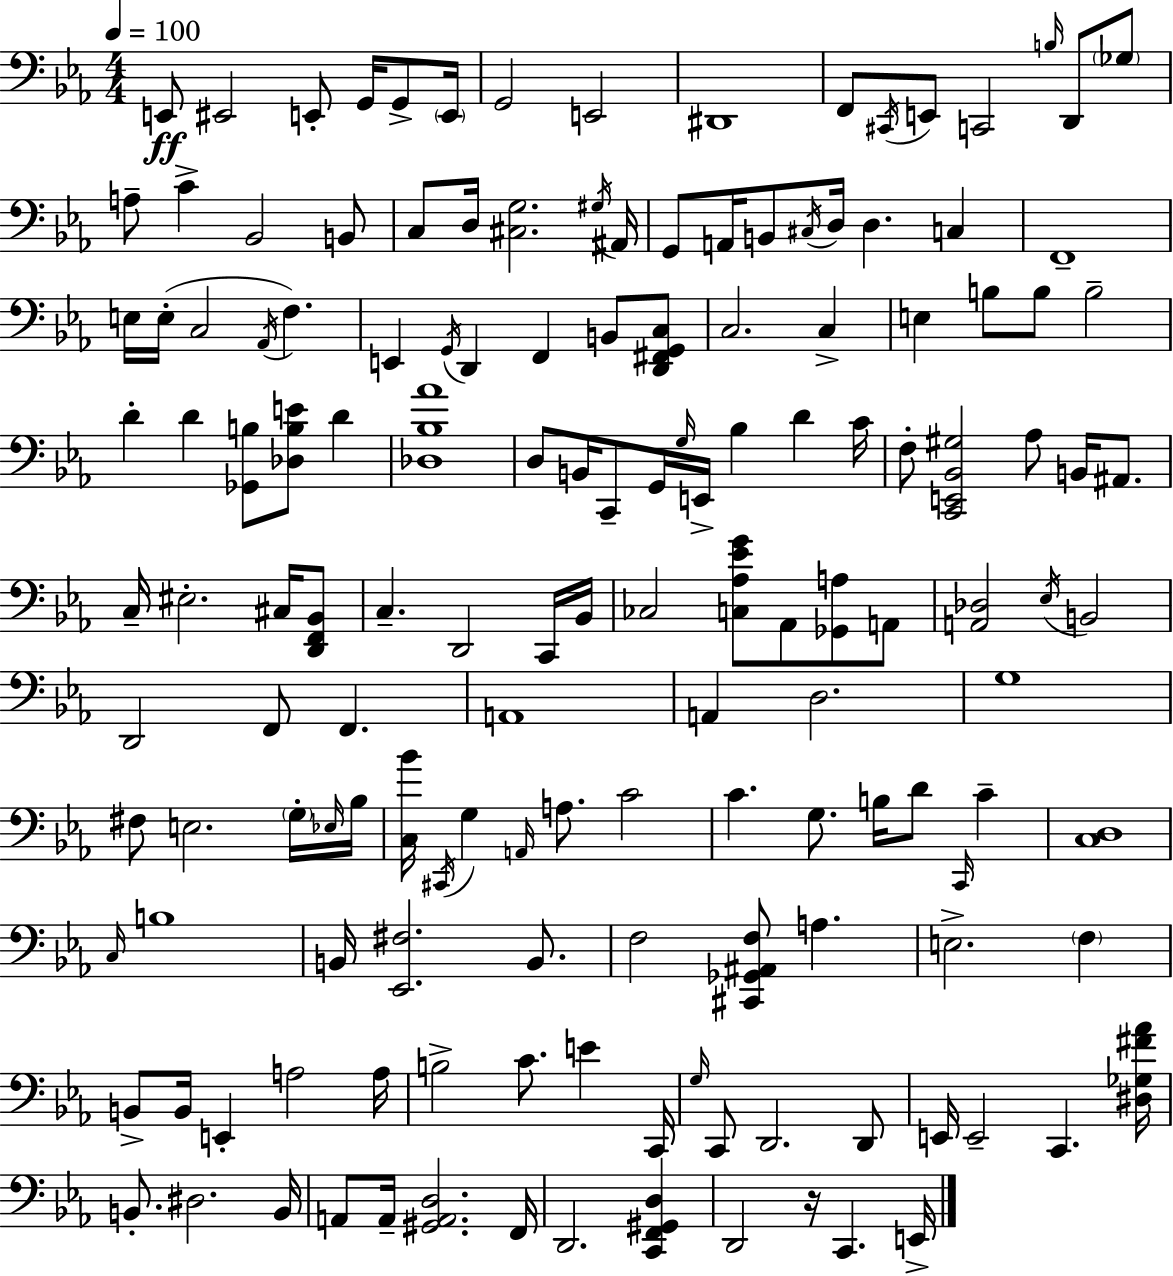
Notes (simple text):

E2/e E#2/h E2/e G2/s G2/e E2/s G2/h E2/h D#2/w F2/e {C#2/s} E2/e C2/h {B3/s} D2/e Gb3/e A3/e C4/q Bb2/h B2/e C3/e D3/s [C#3,G3]/h. {G#3/s} A#2/s G2/e A2/s B2/e {C#3/s} D3/s D3/q. C3/q F2/w E3/s E3/s C3/h {Ab2/s} F3/q. E2/q {G2/s} D2/q F2/q B2/e [D2,F#2,G2,C3]/e C3/h. C3/q E3/q B3/e B3/e B3/h D4/q D4/q [Gb2,B3]/e [Db3,B3,E4]/e D4/q [Db3,Bb3,Ab4]/w D3/e B2/s C2/e G2/s {G3/s} E2/s Bb3/q D4/q C4/s F3/e [C2,E2,Bb2,G#3]/h Ab3/e B2/s A#2/e. C3/s E#3/h. C#3/s [D2,F2,Bb2]/e C3/q. D2/h C2/s Bb2/s Cb3/h [C3,Ab3,Eb4,G4]/e Ab2/e [Gb2,A3]/e A2/e [A2,Db3]/h {Eb3/s} B2/h D2/h F2/e F2/q. A2/w A2/q D3/h. G3/w F#3/e E3/h. G3/s {Eb3/s} Bb3/s [C3,Bb4]/s {C#2/s} G3/q {A2/s} A3/e. C4/h C4/q. G3/e. B3/s D4/e {C2/s} C4/q [C3,D3]/w {C3/s} B3/w B2/s [Eb2,F#3]/h. B2/e. F3/h [C#2,Gb2,A#2,F3]/e A3/q. E3/h. F3/q B2/e B2/s E2/q A3/h A3/s B3/h C4/e. E4/q C2/s {G3/s} C2/e D2/h. D2/e E2/s E2/h C2/q. [D#3,Gb3,F#4,Ab4]/s B2/e. D#3/h. B2/s A2/e A2/s [G#2,A2,D3]/h. F2/s D2/h. [C2,F2,G#2,D3]/q D2/h R/s C2/q. E2/s